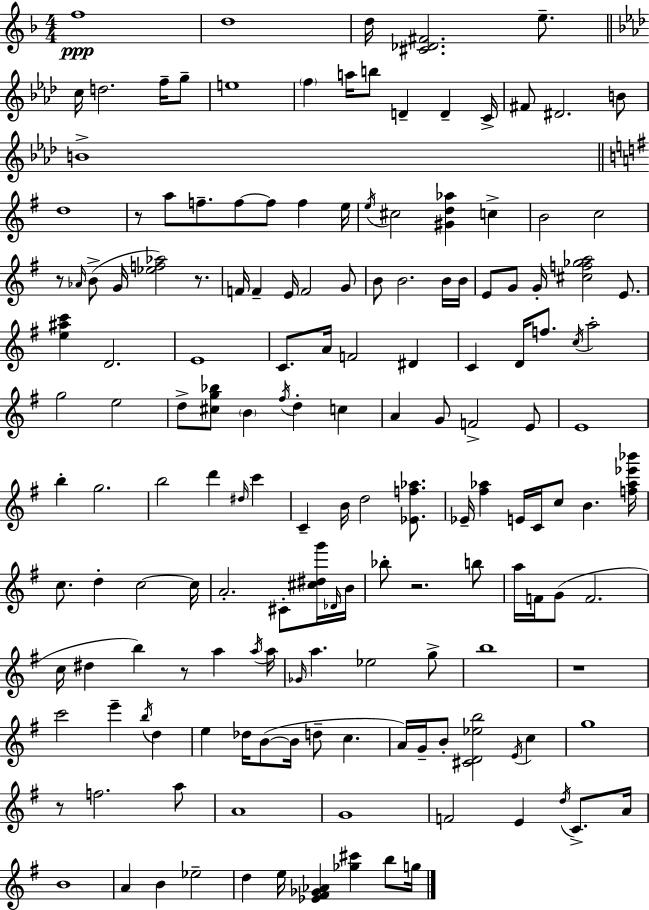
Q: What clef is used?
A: treble